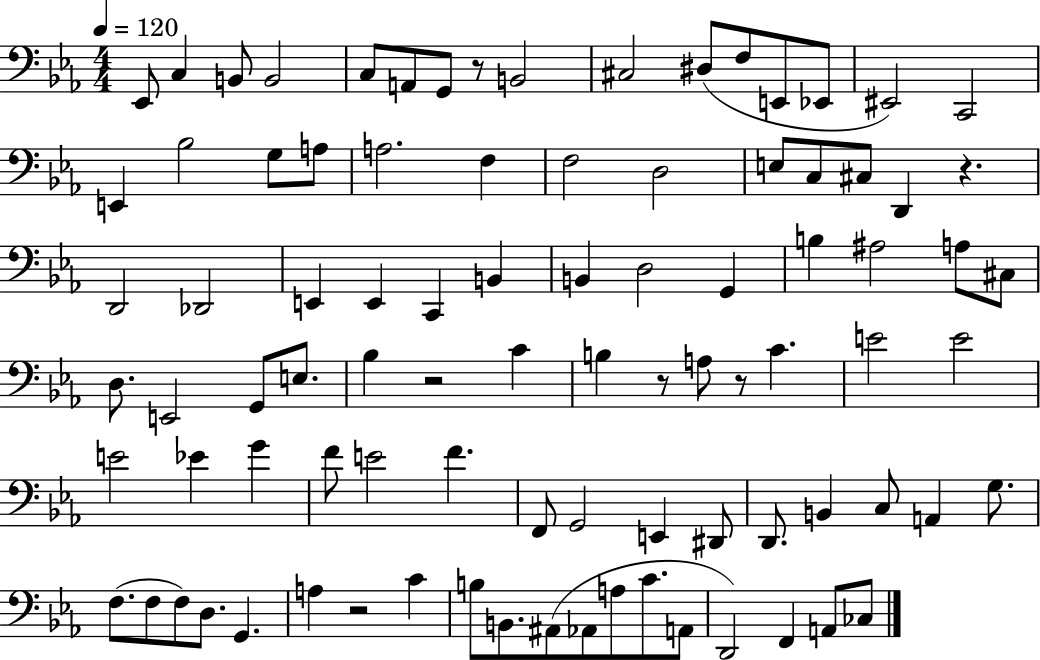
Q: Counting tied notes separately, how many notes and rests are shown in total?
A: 90